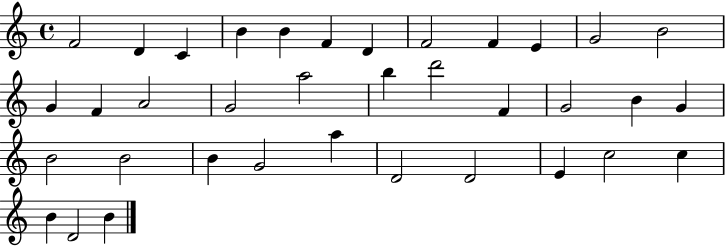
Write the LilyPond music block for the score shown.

{
  \clef treble
  \time 4/4
  \defaultTimeSignature
  \key c \major
  f'2 d'4 c'4 | b'4 b'4 f'4 d'4 | f'2 f'4 e'4 | g'2 b'2 | \break g'4 f'4 a'2 | g'2 a''2 | b''4 d'''2 f'4 | g'2 b'4 g'4 | \break b'2 b'2 | b'4 g'2 a''4 | d'2 d'2 | e'4 c''2 c''4 | \break b'4 d'2 b'4 | \bar "|."
}